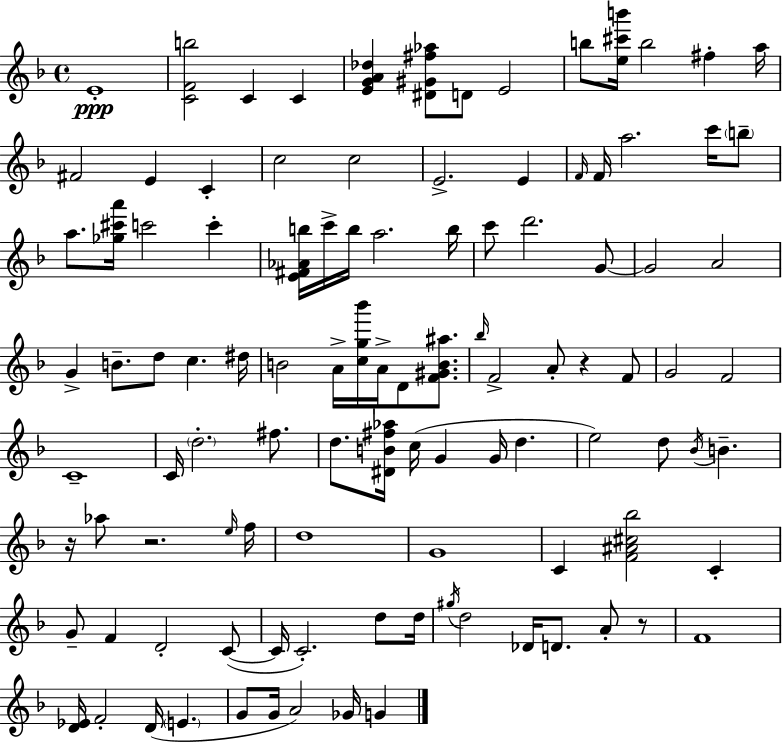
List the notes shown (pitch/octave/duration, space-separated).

E4/w [C4,F4,B5]/h C4/q C4/q [E4,G4,A4,Db5]/q [D#4,G#4,F#5,Ab5]/e D4/e E4/h B5/e [E5,C#6,B6]/s B5/h F#5/q A5/s F#4/h E4/q C4/q C5/h C5/h E4/h. E4/q {F4/s} F4/s A5/h. C6/s B5/e A5/e. [Gb5,C#6,A6]/s C6/h C6/q [E4,F#4,Ab4,B5]/s C6/s B5/s A5/h. B5/s C6/e D6/h. G4/e G4/h A4/h G4/q B4/e. D5/e C5/q. D#5/s B4/h A4/s [C5,G5,Bb6]/s A4/s D4/e [F4,G#4,B4,A#5]/e. {Bb5/s} F4/h A4/e R/q F4/e G4/h F4/h C4/w C4/s D5/h. F#5/e. D5/e. [D#4,B4,F#5,Ab5]/s C5/s G4/q G4/s D5/q. E5/h D5/e {Bb4/s} B4/q. R/s Ab5/e R/h. {E5/s} F5/s D5/w G4/w C4/q [F4,A#4,C#5,Bb5]/h C4/q G4/e F4/q D4/h C4/e C4/s C4/h. D5/e D5/s {G#5/s} D5/h Db4/s D4/e. A4/e R/e F4/w [D4,Eb4]/s F4/h D4/s E4/q. G4/e G4/s A4/h Gb4/s G4/q